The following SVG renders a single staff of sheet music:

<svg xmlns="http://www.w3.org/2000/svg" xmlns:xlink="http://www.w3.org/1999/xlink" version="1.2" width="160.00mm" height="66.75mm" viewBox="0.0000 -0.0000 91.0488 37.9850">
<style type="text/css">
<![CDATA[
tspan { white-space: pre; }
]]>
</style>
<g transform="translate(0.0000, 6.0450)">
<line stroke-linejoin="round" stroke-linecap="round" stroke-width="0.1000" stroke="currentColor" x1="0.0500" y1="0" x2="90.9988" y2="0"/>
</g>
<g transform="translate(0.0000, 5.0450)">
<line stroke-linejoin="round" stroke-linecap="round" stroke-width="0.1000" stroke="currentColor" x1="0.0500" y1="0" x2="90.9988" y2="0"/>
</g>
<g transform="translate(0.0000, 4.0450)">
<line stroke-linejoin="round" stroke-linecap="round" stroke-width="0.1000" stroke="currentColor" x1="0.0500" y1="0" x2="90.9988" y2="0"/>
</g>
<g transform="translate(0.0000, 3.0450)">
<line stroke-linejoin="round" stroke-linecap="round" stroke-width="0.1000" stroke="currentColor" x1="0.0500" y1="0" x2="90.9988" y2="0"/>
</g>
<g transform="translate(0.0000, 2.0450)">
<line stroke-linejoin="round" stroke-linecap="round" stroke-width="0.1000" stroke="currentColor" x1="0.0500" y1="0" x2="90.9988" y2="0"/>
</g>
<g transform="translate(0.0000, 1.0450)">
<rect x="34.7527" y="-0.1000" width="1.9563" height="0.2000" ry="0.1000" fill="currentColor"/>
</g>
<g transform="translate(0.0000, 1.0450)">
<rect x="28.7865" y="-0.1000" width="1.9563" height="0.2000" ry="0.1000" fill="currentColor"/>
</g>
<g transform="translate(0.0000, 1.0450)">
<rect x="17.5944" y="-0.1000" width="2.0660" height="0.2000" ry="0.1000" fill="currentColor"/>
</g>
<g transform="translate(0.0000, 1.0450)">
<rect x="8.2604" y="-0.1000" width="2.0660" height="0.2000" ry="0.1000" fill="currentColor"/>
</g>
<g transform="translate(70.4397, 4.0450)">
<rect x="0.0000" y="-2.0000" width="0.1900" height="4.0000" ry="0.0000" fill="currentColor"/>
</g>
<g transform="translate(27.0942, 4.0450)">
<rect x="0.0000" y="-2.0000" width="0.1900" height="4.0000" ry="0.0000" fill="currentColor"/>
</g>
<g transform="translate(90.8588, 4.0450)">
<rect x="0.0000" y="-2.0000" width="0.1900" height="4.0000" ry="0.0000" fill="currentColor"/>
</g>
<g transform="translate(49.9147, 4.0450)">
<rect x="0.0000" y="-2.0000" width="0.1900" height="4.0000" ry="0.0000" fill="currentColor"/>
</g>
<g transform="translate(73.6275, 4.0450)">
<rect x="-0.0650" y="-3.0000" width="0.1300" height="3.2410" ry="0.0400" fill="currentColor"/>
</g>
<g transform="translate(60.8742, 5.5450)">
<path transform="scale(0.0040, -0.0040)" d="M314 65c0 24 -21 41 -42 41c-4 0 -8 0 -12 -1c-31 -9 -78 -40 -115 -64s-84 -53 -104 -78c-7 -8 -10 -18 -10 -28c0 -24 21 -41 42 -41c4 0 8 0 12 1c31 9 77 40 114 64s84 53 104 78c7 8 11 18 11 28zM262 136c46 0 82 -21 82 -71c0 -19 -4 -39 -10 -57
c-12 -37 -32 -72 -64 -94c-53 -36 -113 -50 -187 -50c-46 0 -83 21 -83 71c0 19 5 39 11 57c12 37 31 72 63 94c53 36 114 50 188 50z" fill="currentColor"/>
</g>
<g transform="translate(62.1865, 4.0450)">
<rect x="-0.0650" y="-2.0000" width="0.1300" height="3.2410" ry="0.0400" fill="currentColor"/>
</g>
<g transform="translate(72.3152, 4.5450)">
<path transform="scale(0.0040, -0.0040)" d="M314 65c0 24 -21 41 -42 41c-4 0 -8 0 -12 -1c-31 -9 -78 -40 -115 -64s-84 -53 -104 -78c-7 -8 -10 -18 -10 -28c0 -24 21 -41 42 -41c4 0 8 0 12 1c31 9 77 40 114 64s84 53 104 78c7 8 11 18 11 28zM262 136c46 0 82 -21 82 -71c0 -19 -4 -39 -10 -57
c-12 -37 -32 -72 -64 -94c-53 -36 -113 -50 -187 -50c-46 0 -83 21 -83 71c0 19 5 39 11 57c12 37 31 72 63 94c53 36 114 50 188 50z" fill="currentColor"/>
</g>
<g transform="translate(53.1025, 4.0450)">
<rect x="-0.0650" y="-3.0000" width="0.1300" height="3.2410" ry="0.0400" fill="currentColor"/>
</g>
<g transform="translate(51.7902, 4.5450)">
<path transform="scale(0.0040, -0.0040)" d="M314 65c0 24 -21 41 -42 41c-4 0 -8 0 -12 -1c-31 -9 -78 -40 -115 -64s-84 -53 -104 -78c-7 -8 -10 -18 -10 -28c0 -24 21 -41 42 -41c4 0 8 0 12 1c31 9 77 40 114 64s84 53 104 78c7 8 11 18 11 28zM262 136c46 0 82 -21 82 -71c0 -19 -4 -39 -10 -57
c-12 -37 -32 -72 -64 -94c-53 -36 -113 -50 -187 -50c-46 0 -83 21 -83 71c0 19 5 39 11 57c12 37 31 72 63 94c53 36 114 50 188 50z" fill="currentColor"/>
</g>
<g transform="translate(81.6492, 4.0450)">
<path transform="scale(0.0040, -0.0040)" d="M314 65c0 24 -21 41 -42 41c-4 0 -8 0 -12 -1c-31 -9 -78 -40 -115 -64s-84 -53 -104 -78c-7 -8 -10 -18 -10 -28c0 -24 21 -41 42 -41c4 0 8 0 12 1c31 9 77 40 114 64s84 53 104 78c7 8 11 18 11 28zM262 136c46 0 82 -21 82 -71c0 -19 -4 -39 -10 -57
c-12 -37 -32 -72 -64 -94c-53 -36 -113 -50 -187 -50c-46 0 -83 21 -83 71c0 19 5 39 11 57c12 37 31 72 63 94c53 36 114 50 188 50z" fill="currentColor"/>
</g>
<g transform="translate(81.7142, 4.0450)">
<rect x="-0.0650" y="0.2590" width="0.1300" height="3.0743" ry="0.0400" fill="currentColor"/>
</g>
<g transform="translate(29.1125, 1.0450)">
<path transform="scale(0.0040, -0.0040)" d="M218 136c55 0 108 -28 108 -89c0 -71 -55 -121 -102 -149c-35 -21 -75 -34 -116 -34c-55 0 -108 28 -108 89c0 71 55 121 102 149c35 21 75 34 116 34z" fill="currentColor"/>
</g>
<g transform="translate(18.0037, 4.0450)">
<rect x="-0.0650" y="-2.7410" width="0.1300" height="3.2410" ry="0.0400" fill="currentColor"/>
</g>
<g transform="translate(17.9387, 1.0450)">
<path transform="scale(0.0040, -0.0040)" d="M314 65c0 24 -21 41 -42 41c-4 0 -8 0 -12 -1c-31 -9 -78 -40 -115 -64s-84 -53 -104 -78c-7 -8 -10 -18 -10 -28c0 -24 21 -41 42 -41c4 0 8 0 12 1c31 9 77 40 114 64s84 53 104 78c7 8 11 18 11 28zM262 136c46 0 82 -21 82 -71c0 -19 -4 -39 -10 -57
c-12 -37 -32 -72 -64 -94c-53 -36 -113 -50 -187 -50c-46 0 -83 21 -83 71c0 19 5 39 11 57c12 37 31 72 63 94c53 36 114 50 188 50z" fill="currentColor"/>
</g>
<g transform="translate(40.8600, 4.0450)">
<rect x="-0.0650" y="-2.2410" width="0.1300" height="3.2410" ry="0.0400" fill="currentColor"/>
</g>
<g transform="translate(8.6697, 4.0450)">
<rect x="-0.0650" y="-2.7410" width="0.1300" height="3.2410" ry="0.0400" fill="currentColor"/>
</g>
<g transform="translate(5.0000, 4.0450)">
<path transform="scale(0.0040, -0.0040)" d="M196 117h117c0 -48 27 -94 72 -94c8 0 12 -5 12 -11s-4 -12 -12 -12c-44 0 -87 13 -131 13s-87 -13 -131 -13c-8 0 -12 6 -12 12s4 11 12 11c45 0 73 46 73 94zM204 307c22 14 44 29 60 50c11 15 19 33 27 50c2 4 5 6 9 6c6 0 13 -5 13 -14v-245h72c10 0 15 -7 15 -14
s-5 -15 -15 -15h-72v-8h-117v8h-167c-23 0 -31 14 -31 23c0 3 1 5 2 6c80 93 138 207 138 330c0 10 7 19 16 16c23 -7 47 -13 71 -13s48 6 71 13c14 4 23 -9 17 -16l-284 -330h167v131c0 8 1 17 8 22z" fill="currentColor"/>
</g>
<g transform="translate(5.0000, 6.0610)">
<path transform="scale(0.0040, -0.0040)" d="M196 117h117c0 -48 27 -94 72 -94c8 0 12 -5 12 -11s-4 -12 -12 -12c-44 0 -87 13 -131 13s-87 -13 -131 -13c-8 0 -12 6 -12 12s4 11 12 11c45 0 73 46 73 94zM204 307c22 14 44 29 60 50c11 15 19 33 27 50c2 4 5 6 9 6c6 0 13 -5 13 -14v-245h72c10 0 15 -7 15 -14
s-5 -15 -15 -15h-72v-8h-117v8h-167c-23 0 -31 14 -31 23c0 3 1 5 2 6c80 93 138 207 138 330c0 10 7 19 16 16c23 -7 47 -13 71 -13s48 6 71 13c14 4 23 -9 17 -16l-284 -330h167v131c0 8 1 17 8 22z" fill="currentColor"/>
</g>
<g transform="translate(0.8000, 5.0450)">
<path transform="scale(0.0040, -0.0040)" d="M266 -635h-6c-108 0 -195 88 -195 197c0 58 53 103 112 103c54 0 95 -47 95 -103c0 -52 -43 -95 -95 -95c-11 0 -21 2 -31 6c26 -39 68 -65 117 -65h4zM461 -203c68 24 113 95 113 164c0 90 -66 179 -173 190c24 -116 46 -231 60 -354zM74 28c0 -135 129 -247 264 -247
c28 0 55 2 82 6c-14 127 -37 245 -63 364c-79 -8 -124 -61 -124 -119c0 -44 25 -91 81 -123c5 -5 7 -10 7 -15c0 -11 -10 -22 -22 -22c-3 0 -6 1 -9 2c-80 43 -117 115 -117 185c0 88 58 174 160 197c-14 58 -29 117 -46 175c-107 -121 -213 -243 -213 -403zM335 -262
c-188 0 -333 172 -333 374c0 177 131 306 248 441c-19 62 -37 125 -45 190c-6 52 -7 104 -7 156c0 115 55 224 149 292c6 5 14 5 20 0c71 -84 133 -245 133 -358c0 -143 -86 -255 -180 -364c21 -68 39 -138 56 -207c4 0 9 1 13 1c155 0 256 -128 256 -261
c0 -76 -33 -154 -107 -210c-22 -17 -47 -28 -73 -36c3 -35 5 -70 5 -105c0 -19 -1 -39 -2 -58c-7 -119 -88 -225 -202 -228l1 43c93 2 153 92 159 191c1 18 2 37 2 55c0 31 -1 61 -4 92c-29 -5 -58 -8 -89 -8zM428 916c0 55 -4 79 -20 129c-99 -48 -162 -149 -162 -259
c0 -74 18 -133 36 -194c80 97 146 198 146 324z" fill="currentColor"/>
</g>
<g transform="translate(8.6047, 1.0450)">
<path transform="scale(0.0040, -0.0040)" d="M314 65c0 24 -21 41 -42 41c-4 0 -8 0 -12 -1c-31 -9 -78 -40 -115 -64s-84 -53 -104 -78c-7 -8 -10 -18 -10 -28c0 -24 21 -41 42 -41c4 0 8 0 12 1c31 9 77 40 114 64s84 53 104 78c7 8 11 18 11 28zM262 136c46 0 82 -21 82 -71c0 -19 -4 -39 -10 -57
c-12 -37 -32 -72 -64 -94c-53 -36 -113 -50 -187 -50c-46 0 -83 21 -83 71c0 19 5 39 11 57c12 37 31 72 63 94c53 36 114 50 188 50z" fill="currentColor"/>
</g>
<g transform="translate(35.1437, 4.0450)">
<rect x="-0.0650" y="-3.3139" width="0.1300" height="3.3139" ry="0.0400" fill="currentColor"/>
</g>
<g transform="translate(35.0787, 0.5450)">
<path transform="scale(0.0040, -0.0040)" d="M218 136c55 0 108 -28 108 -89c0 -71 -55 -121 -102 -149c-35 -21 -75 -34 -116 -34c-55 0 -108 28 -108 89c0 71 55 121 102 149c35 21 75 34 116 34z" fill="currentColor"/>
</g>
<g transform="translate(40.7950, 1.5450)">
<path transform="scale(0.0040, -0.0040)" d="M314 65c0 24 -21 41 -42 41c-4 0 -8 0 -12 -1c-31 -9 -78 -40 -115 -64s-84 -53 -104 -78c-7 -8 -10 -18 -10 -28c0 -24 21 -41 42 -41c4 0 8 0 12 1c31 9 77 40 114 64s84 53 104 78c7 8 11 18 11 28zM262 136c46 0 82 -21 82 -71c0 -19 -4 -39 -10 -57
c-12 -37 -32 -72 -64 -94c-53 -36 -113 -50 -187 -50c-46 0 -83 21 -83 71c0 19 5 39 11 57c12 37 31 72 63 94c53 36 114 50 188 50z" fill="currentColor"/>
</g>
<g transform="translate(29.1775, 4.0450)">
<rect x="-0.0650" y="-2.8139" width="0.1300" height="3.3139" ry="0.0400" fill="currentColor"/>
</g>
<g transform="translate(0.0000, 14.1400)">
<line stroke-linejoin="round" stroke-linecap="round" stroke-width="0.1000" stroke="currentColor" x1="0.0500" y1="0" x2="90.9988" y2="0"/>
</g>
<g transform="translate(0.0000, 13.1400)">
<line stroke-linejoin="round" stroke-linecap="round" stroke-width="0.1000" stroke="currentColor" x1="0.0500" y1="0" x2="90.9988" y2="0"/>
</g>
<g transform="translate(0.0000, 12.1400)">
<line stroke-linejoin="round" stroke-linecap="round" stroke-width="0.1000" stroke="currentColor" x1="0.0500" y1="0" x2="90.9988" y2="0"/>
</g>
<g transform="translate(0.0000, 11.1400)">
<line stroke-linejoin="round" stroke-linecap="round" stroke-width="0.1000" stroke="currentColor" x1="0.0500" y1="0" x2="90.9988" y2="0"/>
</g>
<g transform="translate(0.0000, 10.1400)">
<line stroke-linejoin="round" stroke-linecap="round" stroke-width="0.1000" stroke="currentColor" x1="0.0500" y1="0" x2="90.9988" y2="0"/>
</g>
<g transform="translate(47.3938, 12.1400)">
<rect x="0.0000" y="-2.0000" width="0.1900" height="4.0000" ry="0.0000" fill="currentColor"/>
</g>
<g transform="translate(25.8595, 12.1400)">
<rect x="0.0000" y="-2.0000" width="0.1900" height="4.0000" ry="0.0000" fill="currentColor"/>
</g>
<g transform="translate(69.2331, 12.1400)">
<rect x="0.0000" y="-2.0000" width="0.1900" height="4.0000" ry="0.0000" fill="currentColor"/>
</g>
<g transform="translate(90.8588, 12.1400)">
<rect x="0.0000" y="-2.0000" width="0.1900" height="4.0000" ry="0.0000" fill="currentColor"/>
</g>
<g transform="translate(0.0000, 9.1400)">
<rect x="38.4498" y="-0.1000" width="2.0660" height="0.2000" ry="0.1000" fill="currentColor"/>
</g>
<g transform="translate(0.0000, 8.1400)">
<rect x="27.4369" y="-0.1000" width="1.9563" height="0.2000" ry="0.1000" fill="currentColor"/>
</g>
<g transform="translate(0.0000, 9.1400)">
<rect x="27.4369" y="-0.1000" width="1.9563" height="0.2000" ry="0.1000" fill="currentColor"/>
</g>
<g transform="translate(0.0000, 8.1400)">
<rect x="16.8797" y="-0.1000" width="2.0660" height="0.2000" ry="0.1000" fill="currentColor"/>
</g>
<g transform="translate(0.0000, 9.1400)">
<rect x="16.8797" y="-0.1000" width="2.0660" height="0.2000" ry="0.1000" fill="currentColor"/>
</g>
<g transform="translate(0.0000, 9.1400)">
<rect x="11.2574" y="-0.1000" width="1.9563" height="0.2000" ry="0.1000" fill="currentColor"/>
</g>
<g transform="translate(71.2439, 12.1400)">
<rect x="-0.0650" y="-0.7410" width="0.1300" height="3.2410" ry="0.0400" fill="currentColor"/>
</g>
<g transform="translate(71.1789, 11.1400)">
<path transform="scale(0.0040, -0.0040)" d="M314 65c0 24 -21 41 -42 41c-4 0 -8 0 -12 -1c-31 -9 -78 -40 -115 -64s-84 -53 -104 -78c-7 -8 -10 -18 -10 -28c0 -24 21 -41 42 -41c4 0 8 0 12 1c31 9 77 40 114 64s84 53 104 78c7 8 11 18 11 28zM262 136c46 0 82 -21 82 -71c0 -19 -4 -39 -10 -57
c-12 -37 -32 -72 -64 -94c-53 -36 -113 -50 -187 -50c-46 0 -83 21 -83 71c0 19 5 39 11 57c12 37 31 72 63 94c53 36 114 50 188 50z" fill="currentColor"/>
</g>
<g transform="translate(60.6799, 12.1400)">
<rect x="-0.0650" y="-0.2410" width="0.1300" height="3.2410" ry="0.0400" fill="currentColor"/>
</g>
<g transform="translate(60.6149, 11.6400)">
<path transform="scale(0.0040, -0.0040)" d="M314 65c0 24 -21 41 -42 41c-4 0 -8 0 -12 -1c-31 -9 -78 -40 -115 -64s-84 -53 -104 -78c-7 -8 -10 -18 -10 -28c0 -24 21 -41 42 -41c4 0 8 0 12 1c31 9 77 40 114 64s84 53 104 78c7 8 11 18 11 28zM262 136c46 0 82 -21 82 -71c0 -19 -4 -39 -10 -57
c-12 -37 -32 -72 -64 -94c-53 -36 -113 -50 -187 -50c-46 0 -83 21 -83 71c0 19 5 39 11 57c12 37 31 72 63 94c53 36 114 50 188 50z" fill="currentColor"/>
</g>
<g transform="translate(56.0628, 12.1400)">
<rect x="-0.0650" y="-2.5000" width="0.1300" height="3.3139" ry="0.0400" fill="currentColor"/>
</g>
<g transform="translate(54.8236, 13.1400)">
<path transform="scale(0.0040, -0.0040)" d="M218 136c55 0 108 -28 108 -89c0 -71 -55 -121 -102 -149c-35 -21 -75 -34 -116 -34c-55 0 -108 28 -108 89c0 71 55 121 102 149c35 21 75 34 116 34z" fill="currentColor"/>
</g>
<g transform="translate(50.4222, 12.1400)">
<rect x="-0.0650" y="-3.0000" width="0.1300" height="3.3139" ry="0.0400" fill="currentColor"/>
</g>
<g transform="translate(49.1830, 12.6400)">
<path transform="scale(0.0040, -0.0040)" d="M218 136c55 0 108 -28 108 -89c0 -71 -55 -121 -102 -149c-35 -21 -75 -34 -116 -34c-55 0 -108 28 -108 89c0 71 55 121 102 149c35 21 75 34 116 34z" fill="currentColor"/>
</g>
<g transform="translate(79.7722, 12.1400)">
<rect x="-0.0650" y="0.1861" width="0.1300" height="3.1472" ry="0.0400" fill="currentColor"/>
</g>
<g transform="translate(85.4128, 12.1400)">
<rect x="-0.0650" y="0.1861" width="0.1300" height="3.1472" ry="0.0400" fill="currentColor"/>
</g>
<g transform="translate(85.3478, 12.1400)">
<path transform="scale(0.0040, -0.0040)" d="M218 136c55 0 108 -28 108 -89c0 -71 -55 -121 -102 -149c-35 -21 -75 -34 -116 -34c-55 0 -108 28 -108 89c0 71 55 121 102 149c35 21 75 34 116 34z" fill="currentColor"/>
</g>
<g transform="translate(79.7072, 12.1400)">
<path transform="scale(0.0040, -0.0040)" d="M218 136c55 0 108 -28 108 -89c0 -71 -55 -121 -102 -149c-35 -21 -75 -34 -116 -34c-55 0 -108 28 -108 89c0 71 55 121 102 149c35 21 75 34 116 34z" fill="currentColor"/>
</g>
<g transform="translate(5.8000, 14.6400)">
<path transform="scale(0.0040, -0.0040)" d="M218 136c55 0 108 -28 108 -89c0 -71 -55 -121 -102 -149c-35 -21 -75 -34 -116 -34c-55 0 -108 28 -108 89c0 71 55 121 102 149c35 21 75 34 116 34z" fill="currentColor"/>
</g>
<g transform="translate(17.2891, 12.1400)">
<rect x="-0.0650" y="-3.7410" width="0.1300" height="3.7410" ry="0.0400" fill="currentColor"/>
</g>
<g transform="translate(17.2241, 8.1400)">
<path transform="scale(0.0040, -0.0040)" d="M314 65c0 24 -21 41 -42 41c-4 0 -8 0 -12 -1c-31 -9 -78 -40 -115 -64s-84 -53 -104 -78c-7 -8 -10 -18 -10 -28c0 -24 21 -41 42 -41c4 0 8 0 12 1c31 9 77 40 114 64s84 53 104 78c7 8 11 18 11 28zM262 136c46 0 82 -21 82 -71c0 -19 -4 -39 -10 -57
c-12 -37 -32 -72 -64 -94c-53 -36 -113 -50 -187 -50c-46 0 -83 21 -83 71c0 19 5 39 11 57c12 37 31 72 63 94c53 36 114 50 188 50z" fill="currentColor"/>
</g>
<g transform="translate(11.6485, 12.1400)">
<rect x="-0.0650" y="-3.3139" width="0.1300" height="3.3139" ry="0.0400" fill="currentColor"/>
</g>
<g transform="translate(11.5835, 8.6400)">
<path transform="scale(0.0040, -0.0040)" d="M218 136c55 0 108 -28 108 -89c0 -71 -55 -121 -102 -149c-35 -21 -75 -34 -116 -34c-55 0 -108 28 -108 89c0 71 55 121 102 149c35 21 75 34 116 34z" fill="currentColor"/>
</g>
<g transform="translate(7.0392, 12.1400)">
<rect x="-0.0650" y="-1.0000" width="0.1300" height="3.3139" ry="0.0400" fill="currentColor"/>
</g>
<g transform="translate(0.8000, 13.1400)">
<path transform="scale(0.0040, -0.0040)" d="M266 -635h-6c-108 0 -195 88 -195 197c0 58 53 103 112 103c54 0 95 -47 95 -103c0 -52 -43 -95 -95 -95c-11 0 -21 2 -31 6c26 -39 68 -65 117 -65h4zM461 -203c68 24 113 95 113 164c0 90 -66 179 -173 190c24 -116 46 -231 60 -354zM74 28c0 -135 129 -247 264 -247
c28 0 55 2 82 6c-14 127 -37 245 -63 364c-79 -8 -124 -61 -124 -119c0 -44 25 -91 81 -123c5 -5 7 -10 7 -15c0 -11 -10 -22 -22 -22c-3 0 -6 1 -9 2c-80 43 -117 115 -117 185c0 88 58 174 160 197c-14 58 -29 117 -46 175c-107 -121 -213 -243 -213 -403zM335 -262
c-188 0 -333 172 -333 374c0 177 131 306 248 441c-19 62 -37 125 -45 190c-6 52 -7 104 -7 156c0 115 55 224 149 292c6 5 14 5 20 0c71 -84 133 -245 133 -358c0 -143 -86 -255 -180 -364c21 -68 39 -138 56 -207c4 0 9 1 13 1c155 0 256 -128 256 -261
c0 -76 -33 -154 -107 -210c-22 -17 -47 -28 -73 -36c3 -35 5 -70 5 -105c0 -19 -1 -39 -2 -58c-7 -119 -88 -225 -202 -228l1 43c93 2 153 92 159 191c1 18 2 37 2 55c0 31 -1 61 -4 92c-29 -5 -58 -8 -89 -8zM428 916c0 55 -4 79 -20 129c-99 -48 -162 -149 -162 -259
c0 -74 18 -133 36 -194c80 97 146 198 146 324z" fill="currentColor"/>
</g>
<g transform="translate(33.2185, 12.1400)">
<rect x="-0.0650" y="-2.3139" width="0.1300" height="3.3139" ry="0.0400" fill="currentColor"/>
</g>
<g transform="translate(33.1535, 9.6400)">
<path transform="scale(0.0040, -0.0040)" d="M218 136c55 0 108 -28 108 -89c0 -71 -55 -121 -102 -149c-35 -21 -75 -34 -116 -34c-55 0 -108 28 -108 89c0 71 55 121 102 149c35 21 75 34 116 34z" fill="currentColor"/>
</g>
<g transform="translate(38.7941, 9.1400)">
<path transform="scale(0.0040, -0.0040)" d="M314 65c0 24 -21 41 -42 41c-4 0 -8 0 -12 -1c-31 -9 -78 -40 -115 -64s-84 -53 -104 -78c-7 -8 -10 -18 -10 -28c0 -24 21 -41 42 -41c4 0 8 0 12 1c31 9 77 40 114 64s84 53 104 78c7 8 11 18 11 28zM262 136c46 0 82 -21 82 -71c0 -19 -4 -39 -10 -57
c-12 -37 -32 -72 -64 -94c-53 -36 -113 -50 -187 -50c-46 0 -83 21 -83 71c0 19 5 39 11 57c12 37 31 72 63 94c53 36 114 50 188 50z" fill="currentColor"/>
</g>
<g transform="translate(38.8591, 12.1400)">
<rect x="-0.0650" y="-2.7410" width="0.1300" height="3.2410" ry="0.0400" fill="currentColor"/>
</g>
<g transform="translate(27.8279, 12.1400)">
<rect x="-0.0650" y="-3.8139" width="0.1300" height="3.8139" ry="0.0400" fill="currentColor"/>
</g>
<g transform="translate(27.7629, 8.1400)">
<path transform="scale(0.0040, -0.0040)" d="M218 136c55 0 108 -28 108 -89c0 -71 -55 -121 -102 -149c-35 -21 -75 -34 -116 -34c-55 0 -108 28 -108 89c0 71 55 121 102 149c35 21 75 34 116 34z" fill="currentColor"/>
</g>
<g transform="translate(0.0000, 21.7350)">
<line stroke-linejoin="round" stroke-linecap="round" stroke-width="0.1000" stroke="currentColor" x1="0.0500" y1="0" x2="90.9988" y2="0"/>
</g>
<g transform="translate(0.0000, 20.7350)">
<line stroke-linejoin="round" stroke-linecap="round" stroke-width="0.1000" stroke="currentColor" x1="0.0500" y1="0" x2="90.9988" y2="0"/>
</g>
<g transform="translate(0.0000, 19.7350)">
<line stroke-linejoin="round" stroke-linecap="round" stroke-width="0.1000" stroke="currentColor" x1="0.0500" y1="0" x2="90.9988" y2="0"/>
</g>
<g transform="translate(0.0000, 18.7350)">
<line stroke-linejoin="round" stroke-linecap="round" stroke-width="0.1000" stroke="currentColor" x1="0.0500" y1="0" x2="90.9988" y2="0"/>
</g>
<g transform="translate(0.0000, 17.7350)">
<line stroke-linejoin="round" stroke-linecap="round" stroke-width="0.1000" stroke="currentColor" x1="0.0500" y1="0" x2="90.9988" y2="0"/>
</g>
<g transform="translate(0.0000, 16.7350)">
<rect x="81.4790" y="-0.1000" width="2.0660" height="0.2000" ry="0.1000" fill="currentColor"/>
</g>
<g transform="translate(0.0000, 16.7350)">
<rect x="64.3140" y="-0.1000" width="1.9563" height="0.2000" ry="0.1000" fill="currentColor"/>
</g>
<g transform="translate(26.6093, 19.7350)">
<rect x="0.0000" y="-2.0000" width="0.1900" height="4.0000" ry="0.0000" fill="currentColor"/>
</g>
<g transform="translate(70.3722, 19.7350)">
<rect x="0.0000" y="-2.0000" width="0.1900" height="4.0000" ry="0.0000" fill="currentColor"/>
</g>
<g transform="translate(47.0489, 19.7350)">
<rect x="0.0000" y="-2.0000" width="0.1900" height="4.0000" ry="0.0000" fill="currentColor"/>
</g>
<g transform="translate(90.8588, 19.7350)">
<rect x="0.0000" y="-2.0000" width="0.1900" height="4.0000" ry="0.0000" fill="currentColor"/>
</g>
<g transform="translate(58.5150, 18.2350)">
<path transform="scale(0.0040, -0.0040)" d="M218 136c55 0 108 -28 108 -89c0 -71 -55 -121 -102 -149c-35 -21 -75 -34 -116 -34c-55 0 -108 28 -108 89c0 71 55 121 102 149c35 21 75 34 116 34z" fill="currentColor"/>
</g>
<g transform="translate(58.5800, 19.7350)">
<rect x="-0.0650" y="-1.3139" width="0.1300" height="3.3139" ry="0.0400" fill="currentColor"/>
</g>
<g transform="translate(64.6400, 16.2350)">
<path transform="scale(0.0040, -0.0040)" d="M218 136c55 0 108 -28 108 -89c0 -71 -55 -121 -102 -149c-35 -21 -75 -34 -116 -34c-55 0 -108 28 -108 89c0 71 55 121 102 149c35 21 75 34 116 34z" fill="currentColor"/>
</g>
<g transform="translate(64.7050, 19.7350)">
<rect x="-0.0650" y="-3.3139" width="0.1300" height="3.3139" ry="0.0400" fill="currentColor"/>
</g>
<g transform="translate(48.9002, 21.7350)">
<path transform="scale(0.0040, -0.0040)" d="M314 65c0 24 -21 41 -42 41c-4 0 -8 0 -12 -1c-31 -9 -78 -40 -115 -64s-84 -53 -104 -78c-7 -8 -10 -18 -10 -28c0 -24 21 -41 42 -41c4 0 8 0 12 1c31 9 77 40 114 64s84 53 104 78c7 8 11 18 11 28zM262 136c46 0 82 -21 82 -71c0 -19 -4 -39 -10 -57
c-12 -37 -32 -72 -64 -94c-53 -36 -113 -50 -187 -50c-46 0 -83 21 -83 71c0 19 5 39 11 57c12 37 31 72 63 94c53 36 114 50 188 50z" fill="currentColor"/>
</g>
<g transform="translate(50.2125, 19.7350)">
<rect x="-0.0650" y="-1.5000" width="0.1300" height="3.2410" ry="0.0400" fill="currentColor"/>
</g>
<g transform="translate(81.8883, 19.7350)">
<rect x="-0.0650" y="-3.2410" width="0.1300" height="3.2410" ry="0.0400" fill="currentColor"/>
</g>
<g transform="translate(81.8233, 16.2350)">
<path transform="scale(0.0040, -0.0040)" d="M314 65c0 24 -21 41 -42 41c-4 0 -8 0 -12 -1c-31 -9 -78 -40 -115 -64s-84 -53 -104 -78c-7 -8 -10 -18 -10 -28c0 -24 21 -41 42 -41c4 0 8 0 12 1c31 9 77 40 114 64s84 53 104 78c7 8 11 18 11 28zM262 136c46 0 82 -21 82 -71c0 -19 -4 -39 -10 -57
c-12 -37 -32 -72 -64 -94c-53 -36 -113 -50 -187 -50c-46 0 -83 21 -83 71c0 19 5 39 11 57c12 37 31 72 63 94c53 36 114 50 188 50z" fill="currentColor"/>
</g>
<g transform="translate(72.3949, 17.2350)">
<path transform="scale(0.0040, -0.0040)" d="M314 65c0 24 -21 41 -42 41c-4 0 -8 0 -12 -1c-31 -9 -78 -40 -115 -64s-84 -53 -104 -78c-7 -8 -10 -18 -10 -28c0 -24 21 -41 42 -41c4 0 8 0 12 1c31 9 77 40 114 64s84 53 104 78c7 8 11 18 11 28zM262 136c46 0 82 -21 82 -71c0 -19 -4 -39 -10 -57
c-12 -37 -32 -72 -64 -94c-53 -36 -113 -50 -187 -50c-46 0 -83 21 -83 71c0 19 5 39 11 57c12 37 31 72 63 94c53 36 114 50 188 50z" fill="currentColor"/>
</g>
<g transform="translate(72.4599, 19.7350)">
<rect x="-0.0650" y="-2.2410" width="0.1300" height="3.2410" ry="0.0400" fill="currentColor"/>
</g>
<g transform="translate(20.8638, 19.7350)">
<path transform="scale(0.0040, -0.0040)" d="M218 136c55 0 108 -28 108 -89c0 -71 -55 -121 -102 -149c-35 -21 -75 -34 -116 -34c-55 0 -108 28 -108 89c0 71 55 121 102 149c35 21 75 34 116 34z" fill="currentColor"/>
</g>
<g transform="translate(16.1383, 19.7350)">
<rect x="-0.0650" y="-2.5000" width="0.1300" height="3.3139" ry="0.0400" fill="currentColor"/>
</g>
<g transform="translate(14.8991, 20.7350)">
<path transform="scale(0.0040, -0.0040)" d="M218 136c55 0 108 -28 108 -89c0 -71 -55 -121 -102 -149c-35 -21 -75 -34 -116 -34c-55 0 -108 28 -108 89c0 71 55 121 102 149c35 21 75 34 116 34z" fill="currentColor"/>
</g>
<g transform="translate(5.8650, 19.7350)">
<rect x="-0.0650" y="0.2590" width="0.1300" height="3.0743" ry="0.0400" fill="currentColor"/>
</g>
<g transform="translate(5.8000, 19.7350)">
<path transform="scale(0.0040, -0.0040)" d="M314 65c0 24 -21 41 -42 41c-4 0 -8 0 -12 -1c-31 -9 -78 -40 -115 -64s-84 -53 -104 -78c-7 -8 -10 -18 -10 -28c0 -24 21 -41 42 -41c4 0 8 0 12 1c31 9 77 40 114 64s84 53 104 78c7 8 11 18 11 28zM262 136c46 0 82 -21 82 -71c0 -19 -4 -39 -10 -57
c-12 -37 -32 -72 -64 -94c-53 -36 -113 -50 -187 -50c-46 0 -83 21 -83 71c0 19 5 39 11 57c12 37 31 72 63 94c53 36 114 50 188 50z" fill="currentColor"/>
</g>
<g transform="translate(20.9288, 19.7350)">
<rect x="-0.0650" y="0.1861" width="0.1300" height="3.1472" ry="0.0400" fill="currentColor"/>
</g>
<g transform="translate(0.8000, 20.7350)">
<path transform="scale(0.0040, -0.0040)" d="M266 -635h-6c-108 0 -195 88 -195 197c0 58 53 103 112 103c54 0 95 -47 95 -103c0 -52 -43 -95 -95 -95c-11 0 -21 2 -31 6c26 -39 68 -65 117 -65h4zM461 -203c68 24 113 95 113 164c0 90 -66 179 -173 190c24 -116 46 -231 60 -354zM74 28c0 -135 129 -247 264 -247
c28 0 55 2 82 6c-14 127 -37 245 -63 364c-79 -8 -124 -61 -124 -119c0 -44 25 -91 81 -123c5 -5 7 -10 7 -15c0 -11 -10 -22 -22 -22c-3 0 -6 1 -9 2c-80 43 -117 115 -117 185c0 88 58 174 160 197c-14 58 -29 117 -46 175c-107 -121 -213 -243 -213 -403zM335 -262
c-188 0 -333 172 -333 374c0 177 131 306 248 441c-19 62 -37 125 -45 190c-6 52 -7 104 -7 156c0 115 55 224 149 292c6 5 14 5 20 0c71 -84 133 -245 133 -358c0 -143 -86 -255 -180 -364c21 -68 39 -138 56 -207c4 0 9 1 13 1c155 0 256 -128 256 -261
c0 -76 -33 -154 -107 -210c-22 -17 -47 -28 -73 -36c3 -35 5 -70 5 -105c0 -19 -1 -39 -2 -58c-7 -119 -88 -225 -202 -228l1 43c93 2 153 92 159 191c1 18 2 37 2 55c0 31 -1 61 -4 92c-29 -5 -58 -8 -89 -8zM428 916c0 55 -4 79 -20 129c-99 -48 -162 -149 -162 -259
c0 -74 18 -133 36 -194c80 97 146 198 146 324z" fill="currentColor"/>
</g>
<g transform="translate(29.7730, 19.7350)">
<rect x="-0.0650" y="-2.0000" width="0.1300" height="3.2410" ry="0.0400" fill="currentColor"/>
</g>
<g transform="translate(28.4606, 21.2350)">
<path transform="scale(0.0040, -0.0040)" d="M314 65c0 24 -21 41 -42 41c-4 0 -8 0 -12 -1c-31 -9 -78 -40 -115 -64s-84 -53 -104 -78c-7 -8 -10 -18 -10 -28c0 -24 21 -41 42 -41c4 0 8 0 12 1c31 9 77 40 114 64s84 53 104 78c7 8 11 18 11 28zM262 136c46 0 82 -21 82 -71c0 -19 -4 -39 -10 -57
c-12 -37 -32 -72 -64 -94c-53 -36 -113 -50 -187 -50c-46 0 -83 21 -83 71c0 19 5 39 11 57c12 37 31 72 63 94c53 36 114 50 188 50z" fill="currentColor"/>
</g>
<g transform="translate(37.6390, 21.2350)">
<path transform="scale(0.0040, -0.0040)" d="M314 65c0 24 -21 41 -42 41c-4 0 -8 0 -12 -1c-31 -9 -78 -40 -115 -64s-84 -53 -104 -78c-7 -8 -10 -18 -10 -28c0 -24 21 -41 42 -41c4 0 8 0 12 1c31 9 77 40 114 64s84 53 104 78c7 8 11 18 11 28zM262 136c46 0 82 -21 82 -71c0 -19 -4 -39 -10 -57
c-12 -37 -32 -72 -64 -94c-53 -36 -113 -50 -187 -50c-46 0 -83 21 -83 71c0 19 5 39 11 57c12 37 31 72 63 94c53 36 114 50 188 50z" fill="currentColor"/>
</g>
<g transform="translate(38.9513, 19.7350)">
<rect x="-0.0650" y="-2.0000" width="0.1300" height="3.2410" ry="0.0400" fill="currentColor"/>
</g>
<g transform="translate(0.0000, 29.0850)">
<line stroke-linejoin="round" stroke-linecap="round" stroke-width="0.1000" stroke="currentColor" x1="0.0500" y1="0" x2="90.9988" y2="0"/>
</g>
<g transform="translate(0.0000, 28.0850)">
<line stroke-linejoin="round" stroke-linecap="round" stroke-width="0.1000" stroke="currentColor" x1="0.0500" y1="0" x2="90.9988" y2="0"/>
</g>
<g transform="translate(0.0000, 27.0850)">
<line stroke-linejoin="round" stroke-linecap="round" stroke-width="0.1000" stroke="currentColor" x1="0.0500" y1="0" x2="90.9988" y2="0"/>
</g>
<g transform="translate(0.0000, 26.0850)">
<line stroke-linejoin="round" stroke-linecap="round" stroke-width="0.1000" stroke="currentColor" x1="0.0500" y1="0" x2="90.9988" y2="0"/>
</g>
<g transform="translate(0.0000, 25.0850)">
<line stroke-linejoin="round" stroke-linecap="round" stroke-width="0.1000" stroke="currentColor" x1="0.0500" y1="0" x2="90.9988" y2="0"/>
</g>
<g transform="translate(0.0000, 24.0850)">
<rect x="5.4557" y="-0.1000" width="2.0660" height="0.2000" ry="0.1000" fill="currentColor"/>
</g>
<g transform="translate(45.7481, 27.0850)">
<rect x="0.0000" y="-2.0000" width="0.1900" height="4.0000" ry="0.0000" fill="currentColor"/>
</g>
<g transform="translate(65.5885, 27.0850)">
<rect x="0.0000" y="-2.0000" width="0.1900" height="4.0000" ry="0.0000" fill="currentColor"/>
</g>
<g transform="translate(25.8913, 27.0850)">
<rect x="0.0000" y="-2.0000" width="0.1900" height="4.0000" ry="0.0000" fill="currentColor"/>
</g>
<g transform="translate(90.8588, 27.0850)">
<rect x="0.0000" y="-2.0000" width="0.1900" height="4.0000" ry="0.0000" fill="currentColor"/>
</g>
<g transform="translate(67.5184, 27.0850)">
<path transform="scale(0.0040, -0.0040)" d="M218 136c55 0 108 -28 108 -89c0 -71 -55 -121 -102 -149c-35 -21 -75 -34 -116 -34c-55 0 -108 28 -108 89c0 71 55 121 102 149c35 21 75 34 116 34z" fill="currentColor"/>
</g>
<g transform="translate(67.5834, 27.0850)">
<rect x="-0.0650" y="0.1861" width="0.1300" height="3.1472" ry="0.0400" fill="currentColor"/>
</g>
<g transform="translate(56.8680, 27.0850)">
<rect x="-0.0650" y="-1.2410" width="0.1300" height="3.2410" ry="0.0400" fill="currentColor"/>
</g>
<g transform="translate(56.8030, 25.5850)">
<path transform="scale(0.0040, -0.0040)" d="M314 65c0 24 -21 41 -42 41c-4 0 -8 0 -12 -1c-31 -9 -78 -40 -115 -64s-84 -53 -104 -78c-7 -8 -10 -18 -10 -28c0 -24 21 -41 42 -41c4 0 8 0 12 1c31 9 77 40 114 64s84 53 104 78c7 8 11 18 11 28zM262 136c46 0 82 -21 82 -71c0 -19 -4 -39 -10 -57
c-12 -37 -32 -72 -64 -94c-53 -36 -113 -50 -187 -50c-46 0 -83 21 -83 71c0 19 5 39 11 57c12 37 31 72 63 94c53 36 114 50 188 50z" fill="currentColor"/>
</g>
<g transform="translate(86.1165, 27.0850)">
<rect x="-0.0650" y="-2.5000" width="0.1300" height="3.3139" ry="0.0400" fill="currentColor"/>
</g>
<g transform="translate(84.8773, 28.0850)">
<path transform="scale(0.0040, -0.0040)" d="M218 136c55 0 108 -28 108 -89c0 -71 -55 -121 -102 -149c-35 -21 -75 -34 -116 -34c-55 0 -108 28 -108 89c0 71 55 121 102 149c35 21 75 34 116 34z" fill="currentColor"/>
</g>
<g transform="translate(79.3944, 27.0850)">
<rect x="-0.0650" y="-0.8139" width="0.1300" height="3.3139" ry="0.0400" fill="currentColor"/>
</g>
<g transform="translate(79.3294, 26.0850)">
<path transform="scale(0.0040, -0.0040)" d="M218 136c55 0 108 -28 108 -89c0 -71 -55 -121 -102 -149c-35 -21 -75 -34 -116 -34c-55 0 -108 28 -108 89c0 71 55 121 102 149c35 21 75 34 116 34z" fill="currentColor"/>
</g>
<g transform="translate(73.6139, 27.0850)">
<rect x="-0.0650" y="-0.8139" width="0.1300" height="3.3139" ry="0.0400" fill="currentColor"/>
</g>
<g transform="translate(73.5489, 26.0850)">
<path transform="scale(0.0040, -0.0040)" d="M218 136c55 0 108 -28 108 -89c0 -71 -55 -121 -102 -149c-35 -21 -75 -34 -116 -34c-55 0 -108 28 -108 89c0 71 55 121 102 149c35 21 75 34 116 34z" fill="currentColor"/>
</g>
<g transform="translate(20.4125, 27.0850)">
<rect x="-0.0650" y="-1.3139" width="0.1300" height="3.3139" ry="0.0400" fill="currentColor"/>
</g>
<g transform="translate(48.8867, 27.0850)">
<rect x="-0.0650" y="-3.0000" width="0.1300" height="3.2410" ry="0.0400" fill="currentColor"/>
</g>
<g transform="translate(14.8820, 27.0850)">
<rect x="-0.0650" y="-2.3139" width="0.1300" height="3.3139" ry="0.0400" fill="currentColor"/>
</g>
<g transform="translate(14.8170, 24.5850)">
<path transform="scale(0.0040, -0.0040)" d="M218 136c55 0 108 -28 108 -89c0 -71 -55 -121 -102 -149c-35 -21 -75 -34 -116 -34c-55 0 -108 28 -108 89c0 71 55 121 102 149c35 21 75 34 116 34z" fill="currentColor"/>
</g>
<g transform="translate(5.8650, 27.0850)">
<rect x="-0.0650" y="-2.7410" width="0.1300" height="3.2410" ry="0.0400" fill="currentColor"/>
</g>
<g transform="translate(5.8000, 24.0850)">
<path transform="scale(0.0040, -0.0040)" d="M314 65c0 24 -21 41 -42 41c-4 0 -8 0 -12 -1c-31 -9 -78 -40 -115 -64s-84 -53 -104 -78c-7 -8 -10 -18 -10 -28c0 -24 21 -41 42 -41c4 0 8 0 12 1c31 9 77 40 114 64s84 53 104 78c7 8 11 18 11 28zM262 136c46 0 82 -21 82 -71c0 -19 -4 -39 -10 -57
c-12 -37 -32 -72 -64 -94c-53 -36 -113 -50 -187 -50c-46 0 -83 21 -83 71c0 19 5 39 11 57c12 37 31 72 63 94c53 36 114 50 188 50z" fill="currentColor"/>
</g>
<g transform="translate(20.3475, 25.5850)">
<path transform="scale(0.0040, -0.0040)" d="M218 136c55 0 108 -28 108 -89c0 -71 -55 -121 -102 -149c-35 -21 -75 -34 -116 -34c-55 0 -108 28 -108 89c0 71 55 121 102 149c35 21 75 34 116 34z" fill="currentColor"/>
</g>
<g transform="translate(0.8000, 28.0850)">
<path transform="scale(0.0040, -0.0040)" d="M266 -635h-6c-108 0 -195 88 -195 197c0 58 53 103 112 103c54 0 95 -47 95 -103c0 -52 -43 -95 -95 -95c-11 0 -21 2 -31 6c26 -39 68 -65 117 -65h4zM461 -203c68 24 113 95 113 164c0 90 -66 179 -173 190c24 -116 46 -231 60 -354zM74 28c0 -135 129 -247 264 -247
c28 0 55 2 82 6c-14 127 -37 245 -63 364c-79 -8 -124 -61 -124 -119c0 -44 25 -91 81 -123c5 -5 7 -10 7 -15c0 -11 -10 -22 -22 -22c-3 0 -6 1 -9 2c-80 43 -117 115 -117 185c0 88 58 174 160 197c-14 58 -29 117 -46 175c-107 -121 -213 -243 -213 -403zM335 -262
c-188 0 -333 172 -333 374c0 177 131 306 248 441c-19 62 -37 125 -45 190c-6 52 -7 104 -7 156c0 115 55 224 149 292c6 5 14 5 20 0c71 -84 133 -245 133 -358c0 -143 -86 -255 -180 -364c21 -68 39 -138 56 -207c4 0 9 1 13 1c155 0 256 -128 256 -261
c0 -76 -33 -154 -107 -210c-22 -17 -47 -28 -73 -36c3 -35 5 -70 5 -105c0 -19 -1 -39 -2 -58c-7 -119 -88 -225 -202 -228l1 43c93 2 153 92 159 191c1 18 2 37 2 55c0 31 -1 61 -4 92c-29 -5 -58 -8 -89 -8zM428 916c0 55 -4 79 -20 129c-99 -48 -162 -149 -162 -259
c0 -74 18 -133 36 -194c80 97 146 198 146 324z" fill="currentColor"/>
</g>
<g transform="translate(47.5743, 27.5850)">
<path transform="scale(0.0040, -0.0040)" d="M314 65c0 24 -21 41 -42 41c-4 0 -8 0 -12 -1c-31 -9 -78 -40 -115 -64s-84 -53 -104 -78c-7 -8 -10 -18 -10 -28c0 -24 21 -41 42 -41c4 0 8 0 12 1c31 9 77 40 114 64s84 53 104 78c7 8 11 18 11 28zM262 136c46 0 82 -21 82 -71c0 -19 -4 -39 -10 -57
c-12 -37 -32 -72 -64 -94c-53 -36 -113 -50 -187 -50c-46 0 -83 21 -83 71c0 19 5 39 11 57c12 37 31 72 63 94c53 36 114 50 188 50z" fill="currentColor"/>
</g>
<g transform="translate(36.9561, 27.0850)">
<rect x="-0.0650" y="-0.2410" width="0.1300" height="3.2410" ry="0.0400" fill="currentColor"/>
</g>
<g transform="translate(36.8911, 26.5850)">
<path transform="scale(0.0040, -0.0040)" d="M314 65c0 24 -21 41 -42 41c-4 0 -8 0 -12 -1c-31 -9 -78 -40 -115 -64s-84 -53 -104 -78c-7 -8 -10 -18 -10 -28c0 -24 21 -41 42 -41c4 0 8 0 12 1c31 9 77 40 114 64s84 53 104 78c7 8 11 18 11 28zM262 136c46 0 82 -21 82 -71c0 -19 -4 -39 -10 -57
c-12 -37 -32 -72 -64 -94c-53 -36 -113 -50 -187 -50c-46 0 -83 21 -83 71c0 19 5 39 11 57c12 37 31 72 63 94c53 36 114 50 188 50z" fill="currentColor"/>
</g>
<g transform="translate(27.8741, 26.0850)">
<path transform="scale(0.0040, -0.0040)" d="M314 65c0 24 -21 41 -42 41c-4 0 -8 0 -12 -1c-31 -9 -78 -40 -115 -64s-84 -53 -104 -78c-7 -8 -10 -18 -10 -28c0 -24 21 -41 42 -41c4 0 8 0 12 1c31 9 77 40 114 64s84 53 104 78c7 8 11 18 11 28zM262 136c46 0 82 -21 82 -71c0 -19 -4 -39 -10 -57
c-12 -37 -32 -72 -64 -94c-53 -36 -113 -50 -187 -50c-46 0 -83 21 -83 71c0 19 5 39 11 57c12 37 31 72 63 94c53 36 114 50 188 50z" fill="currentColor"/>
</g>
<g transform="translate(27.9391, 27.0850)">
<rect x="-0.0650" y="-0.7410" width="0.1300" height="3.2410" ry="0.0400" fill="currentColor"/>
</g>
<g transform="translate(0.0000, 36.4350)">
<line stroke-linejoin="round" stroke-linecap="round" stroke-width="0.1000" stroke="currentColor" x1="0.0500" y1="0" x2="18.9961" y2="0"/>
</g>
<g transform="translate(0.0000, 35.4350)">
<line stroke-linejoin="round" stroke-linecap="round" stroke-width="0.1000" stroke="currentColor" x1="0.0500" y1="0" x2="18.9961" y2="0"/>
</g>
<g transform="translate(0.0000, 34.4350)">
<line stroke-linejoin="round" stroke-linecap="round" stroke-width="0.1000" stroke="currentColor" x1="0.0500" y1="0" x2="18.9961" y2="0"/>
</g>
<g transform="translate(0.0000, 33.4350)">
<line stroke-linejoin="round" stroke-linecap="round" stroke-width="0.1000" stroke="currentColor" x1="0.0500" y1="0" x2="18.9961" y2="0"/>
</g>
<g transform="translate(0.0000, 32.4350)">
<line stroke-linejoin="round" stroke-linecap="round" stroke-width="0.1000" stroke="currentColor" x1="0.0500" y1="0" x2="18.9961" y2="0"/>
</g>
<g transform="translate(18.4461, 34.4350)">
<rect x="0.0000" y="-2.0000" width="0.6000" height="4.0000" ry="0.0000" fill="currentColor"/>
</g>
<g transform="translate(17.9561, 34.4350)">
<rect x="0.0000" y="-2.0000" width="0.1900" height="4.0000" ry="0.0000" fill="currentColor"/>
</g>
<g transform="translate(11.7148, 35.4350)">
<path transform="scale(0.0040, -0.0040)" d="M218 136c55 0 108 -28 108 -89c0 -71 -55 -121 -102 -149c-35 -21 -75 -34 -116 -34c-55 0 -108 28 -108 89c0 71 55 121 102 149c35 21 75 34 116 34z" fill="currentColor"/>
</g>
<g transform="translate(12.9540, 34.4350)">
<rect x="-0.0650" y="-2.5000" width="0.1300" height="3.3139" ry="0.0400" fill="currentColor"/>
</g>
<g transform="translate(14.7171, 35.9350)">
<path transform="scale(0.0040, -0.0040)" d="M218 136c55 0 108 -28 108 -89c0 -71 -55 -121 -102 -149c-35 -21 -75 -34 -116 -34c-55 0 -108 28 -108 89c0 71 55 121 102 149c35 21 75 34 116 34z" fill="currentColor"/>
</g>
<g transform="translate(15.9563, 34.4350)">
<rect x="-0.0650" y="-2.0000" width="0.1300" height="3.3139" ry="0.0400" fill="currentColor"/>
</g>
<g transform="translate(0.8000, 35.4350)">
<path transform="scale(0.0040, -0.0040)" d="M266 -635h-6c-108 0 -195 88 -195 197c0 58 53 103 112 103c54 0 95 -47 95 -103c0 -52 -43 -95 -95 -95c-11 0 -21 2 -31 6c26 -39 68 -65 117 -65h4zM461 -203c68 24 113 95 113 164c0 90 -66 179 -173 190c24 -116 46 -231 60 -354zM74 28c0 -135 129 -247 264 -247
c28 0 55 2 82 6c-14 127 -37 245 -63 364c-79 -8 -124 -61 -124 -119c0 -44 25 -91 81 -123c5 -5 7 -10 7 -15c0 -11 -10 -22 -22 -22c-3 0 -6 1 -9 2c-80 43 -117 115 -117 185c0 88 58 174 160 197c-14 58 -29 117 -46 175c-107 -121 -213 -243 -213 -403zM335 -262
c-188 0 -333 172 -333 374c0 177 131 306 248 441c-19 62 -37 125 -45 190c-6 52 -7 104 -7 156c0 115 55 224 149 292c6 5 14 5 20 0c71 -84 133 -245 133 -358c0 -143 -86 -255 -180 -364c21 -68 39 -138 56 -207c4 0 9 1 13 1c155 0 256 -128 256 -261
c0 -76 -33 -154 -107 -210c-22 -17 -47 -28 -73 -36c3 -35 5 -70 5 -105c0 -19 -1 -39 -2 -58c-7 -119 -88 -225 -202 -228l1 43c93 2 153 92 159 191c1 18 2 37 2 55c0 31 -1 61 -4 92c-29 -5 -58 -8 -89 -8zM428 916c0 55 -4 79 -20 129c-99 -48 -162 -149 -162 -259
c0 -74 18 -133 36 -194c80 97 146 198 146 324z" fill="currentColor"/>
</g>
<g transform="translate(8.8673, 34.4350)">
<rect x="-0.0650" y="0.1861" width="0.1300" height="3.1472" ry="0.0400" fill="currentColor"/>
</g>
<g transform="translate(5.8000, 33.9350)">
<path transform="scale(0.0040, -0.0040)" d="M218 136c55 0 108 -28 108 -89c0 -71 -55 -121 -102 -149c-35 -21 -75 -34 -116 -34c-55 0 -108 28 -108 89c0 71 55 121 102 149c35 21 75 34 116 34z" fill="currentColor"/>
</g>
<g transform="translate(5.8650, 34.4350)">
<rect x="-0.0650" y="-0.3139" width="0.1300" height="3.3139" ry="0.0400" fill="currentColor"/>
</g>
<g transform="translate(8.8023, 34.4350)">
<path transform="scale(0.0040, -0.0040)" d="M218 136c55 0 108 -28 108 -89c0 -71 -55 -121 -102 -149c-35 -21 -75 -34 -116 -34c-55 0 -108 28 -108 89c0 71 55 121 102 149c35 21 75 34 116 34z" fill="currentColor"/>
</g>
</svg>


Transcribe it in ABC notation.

X:1
T:
M:4/4
L:1/8
K:C
a4 a4 | a2 b2 g4 | A4 F4 | A4 B4 |
D2 b2 c'4 | c'2 g2 a4 | A2 G2 c4 | d4 B2 B2 |
B4 G2 B2 | F4 F4 | E4 e2 b2 | g4 b4 |
a4 g2 e2 | d4 c4 | A4 e4 | B2 d2 d2 G2 |
c2 B2 G2 F2 |]